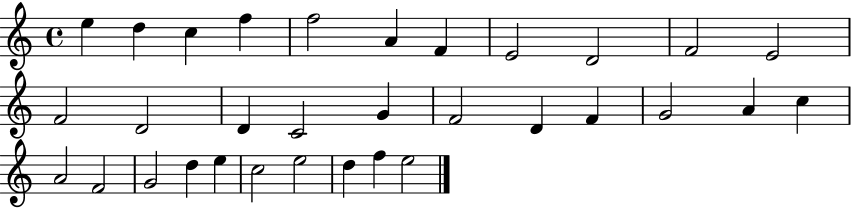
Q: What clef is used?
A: treble